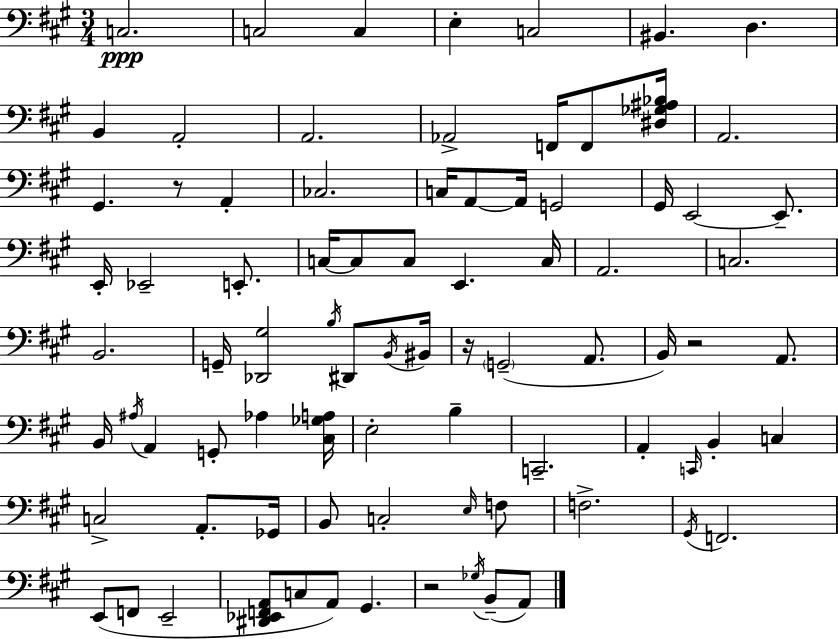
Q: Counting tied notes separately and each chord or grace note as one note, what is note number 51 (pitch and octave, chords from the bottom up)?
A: Ab3